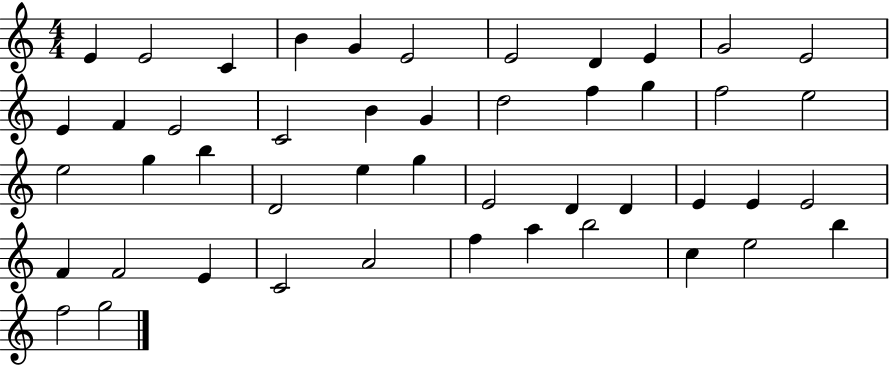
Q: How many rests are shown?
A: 0